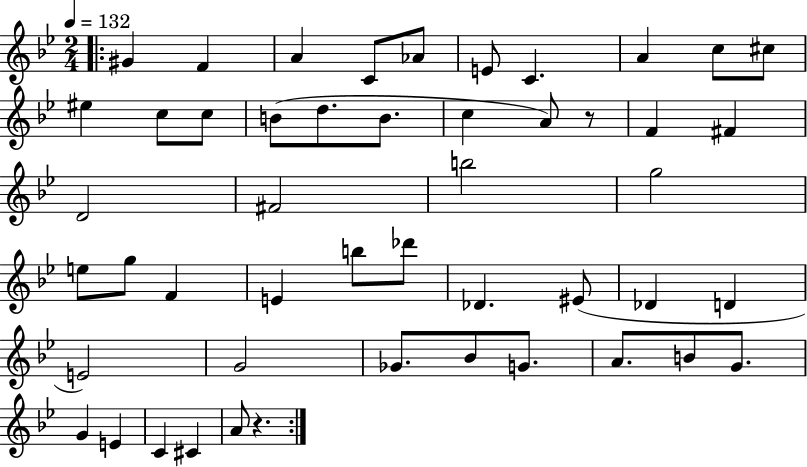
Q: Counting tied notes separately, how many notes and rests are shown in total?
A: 49